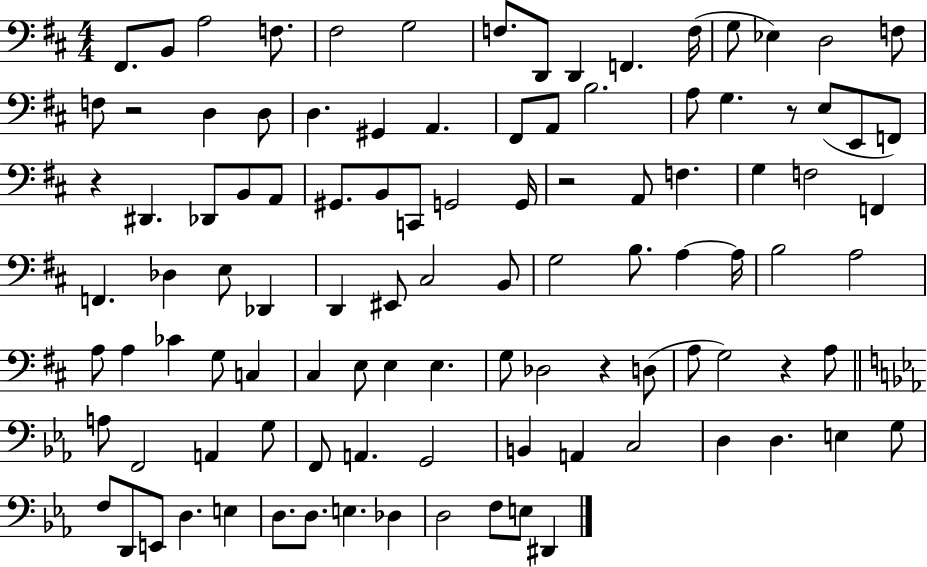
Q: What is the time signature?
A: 4/4